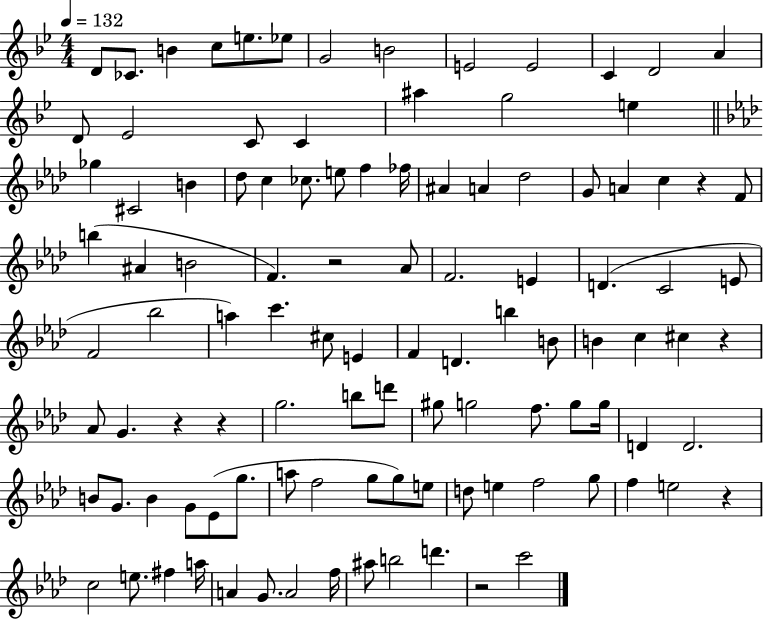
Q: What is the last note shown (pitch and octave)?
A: C6